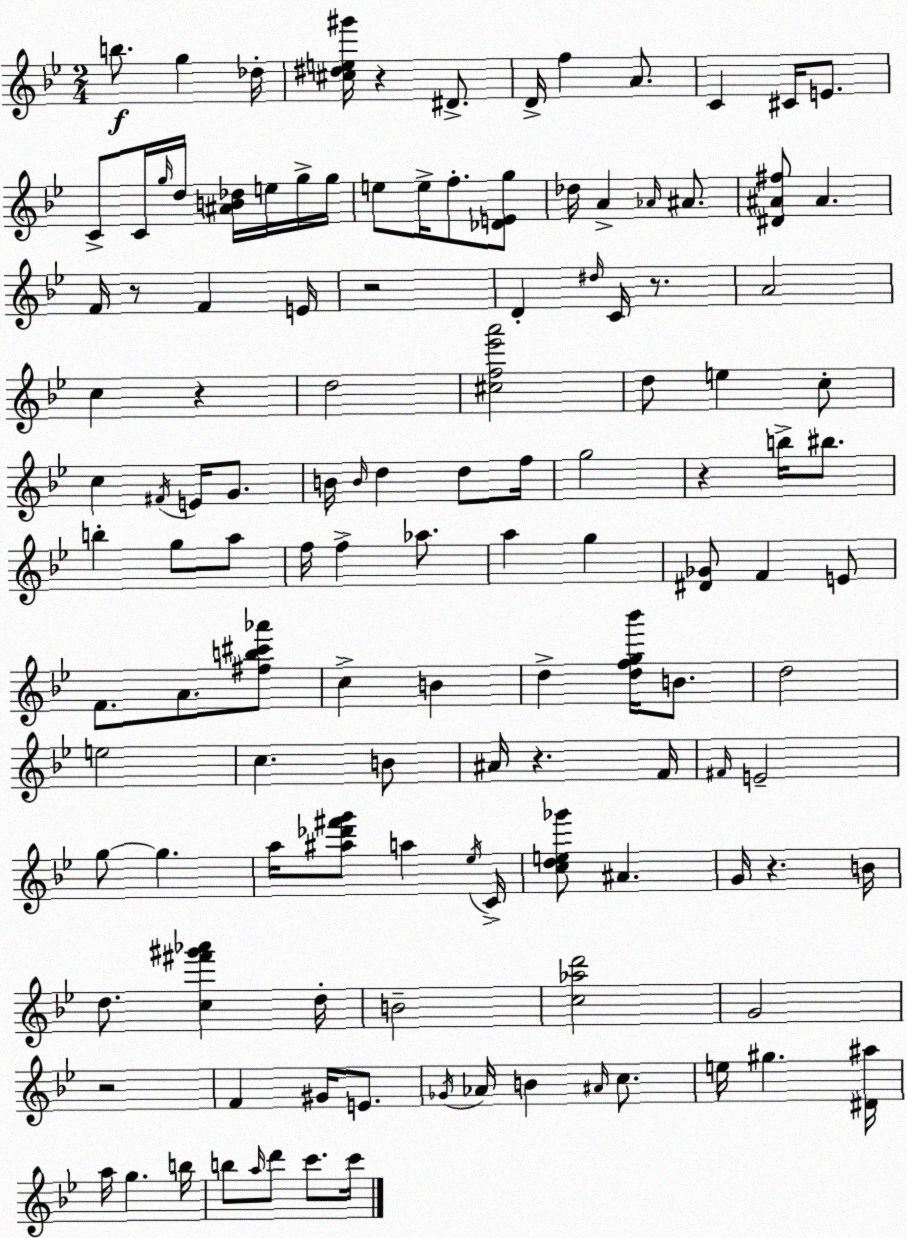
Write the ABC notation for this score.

X:1
T:
M:2/4
L:1/8
K:Bb
!f!=b3/2 g2 ._d/2 | [^c^d=e^g']/2 z2 !accent!^D3/2 | !accent!D/2 f2 A3/2 | C2 ^C/2 =E3/2 |
!accent!C C/2 {g/2} d/2 [^A=B_d]/2 =e/2 !accent!g/2 g/2 | =e !accent!=e/2 .f3/2 [_D=Eg] | _d/2 !accent!A2 {_A/2} ^A3/2 | [^D^A^f] ^A3 |
F/2 z F2 =E/2 | z4 | .D2 {^d/2} C/2 z3/2 | A4 |
c2 z2 | d4 | [^cfe'a']4 | d =e2 .c |
c2 {/^F/2} =E/2 G3/2 | =B/2 {=B/2} d2 d f/2 | g4 | z2 !accent!=b/2 ^b3/2 |
.=b2 g a | f/2 !accent!f2 _a3/2 | a2 g2 | [^D_G] F2 =E |
F3/2 A3/2 [^f=b^c'_a'] | !accent!c2 =B2 | !accent!d2 [dfgb']/2 =B3/2 | d4 |
=e4 | c3 =B | ^A/2 z3 F/2 | {^F/2} !tenuto!=E4 |
g- g3 | a/2 [^a_d'^f'g'] =a2 {/e/2} !accent!C/2 | [cd=e_g'] ^A3 | G/2 z3 =B/2 |
d3/2 [c^f'^g'_a']2 .d/2 | !tenuto!=B4 | [c_ad']4 | G4 |
z4 | F2 ^G/2 =E3/2 | {/_G/2} _A/2 =B2 {^A/2} c3/2 | =e/2 ^g3 [^D^a]/2 |
a/2 g3 =b/2 | =b {a/2} d' c'3/2 c'/2 |]